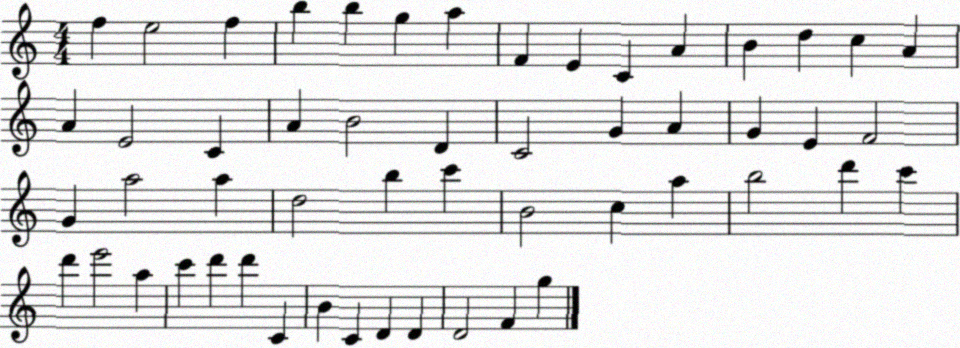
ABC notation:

X:1
T:
M:4/4
L:1/8
K:C
f2 e4 f2 | b2 b2 g2 a2 | F2 E2 C2 A2 | B2 d2 c2 A2 |
A2 E4 C2 | A2 B4 D2 | C4 G2 A2 | G2 E2 F4 |
G2 a4 a2 | d4 b2 c'2 | B4 c2 a2 | b4 d'2 c'2 |
d'2 e'4 a2 | c'2 d'2 d'2 C2 | B2 C2 D2 D2 | D4 F2 g2 |]